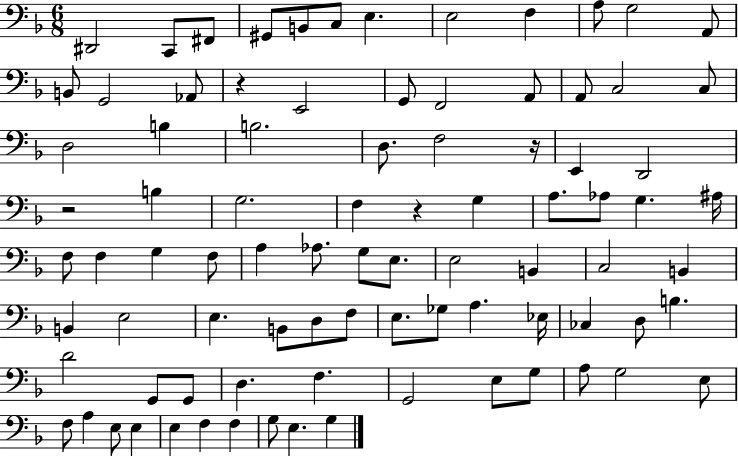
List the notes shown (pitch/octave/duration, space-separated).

D#2/h C2/e F#2/e G#2/e B2/e C3/e E3/q. E3/h F3/q A3/e G3/h A2/e B2/e G2/h Ab2/e R/q E2/h G2/e F2/h A2/e A2/e C3/h C3/e D3/h B3/q B3/h. D3/e. F3/h R/s E2/q D2/h R/h B3/q G3/h. F3/q R/q G3/q A3/e. Ab3/e G3/q. A#3/s F3/e F3/q G3/q F3/e A3/q Ab3/e. G3/e E3/e. E3/h B2/q C3/h B2/q B2/q E3/h E3/q. B2/e D3/e F3/e E3/e. Gb3/e A3/q. Eb3/s Cb3/q D3/e B3/q. D4/h G2/e G2/e D3/q. F3/q. G2/h E3/e G3/e A3/e G3/h E3/e F3/e A3/q E3/e E3/q E3/q F3/q F3/q G3/e E3/q. G3/q